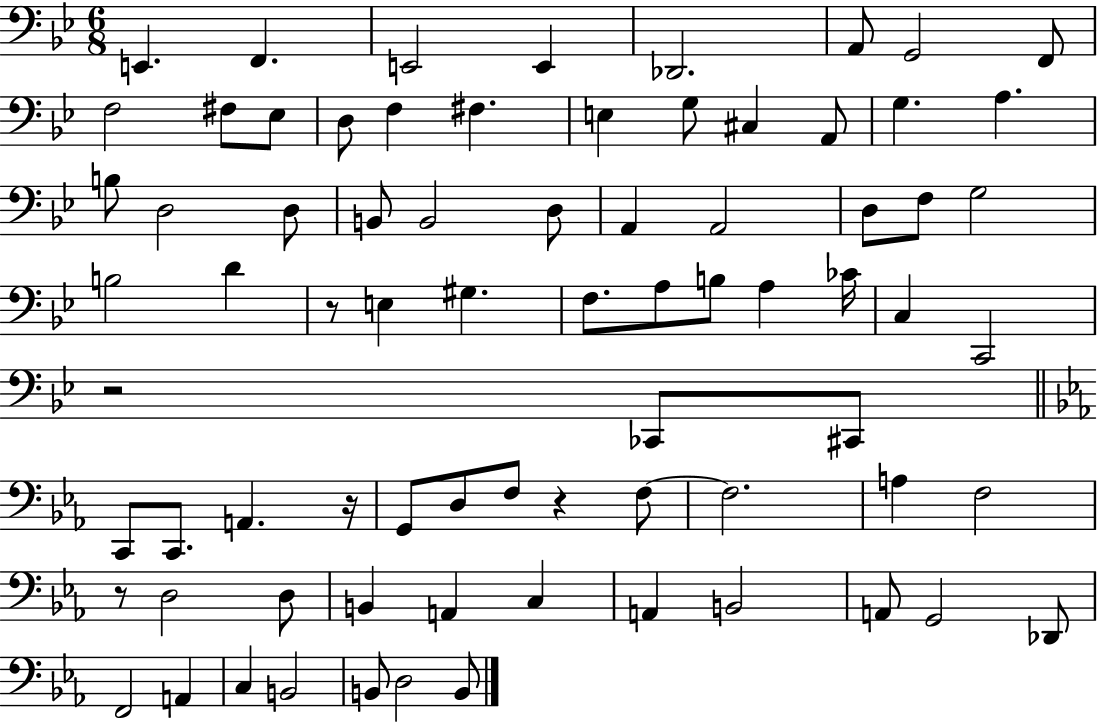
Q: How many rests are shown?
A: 5